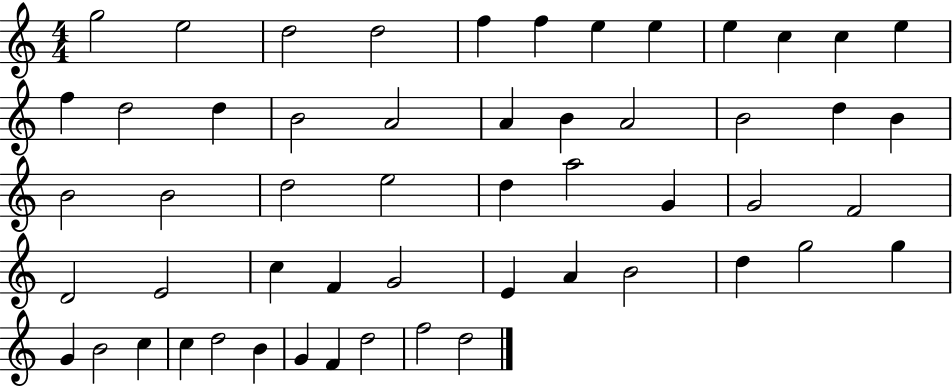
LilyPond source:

{
  \clef treble
  \numericTimeSignature
  \time 4/4
  \key c \major
  g''2 e''2 | d''2 d''2 | f''4 f''4 e''4 e''4 | e''4 c''4 c''4 e''4 | \break f''4 d''2 d''4 | b'2 a'2 | a'4 b'4 a'2 | b'2 d''4 b'4 | \break b'2 b'2 | d''2 e''2 | d''4 a''2 g'4 | g'2 f'2 | \break d'2 e'2 | c''4 f'4 g'2 | e'4 a'4 b'2 | d''4 g''2 g''4 | \break g'4 b'2 c''4 | c''4 d''2 b'4 | g'4 f'4 d''2 | f''2 d''2 | \break \bar "|."
}